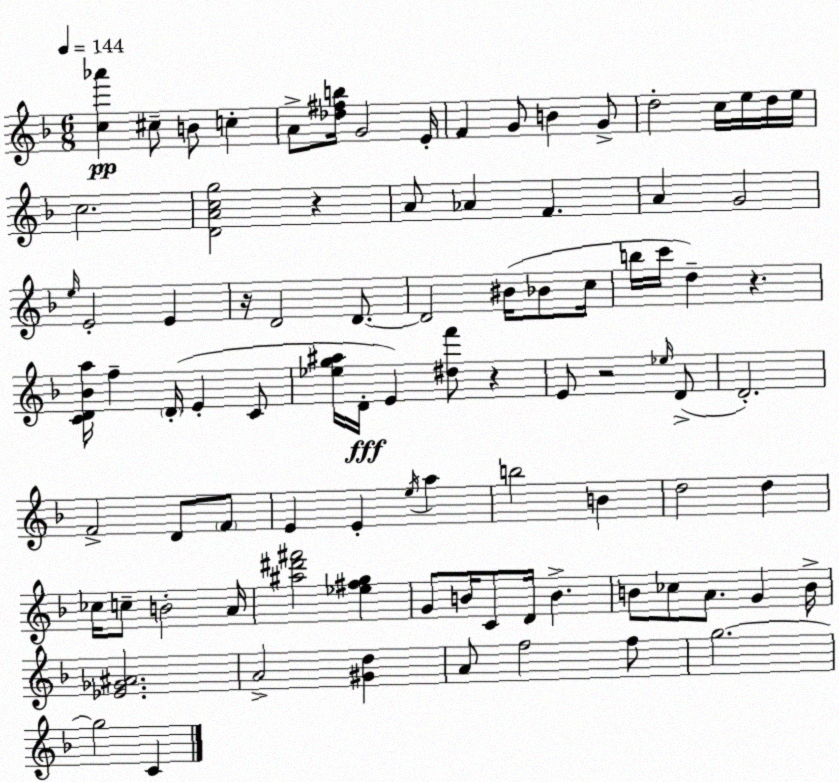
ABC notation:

X:1
T:
M:6/8
L:1/8
Q:1/4=144
K:F
!pp![c_a']2 !tenuto!^c =B .=c2 | !accent!A [_d^f=b]/2 G4 .E/2 | F2 G =B2 !accent!G | .d4 c/2 e/2 d/2 e/2 |
c6 | [DAcg]4 z2 | A _A2 F3 | A2 G4 |
{e/2} .E4 E2 | z/2 D4 D3/2- | D4 (^B/2 _B c/2 | =b/2 c'/2 !tenuto!d2) z3 |
[CDBa]/2 !tenuto!f2 (.D/2 .E2 C | [_eg^a]/2 !fff!.D/2 =E2) [^df'] z2 | E z4 {_e/2} (!accent!D | .D6) |
!accent!F4 D F | E2 .E2 {/e/2} a2 | =b4 =B2 | d4 d2 |
_c/2 !tenuto!=c .=B4 A/2 | [^a^d'^f']4 [_e^fg]2 | G =B/2 C D/2 !accent!=B3 | =B _c A3/2 G2 !accent!=B/2 |
[_E_G^A]6 | !accent!A4 [^Gd]2 | A f4 f | g6- |
g4 C2 |]